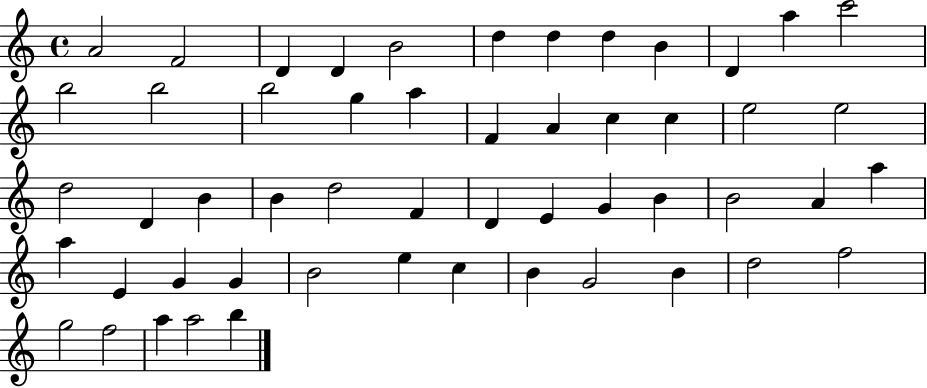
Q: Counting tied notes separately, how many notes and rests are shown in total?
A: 53